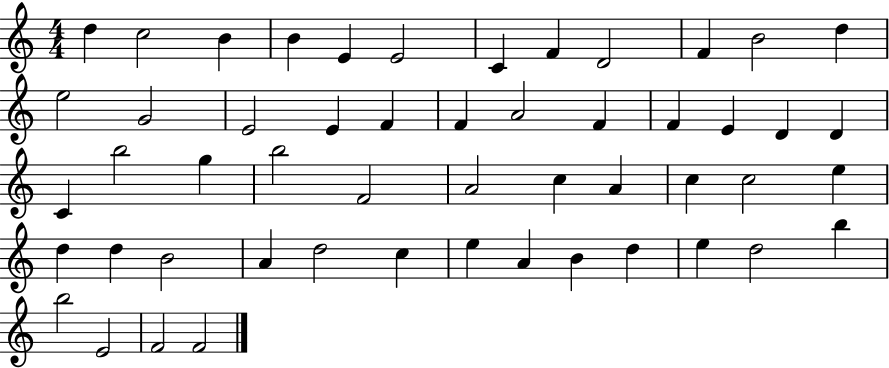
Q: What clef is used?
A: treble